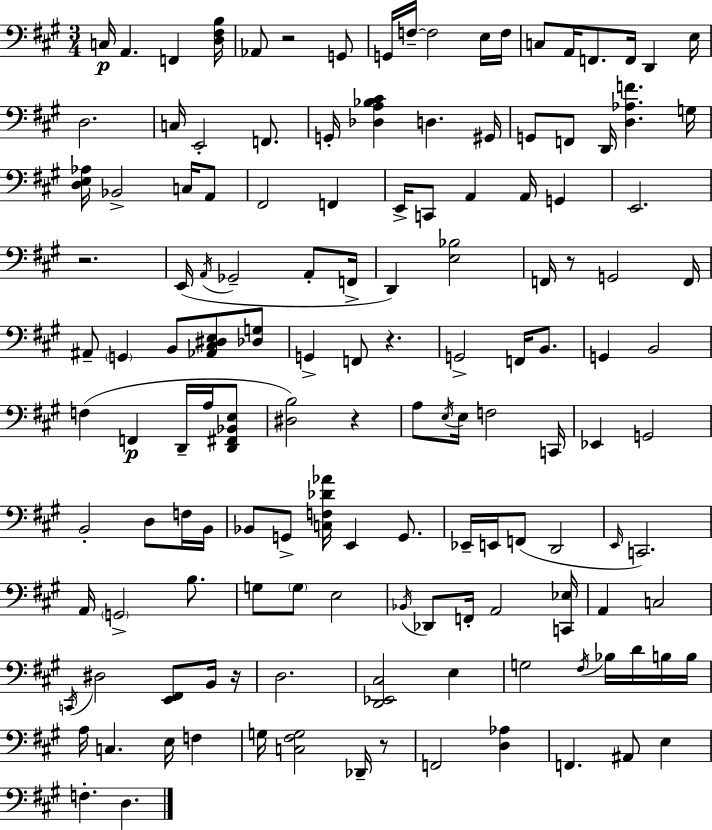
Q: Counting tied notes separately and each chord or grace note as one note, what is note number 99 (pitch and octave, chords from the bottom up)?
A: Bb2